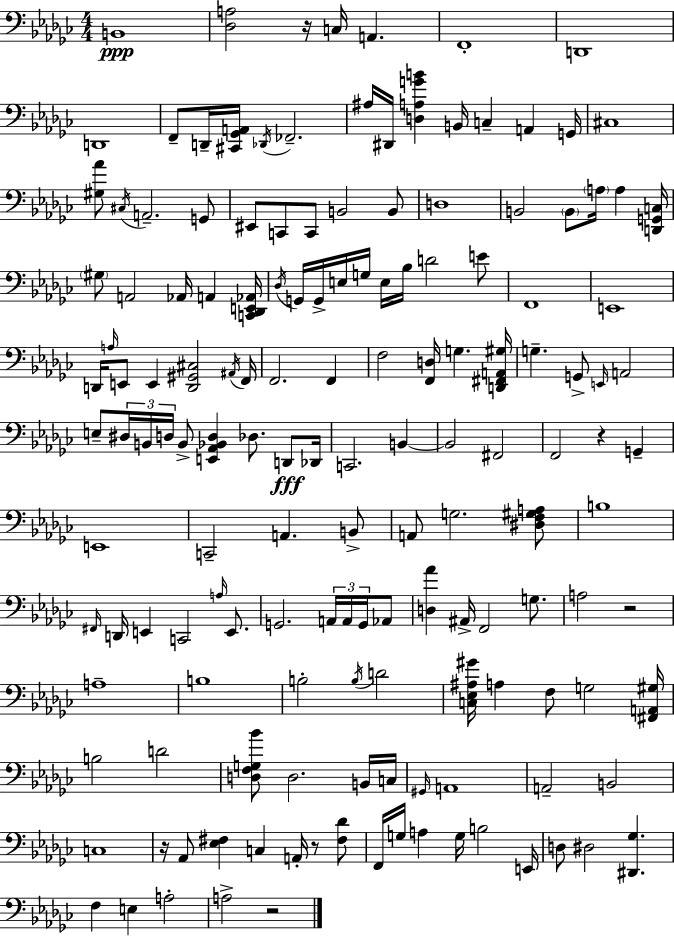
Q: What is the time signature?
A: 4/4